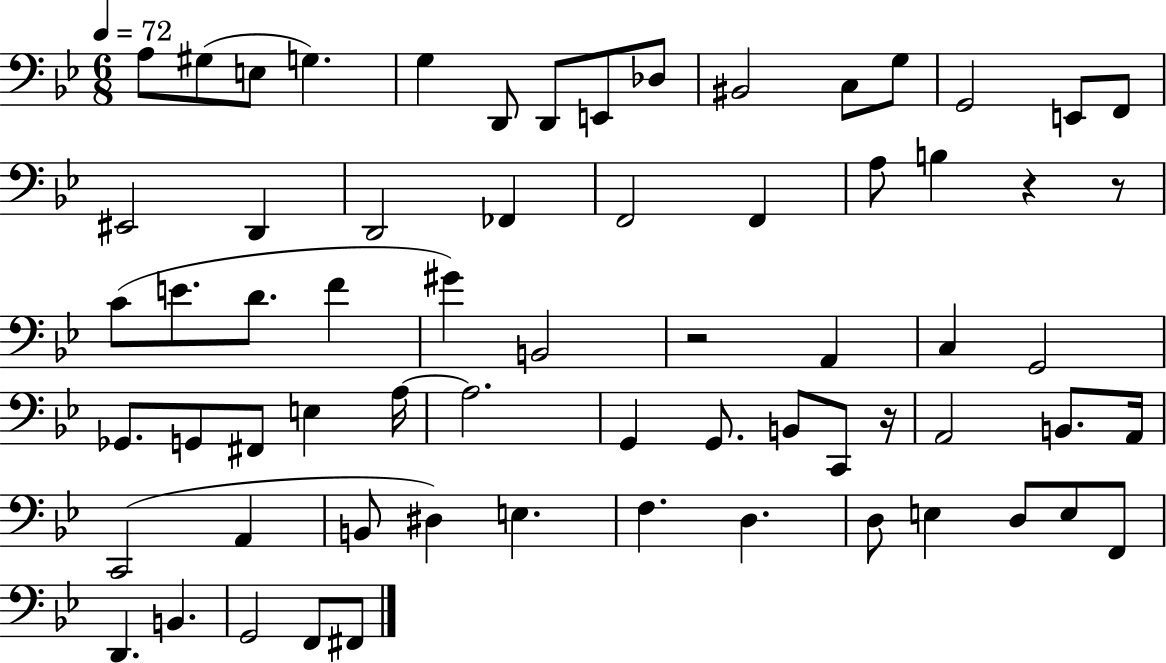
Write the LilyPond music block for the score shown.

{
  \clef bass
  \numericTimeSignature
  \time 6/8
  \key bes \major
  \tempo 4 = 72
  a8 gis8( e8 g4.) | g4 d,8 d,8 e,8 des8 | bis,2 c8 g8 | g,2 e,8 f,8 | \break eis,2 d,4 | d,2 fes,4 | f,2 f,4 | a8 b4 r4 r8 | \break c'8( e'8. d'8. f'4 | gis'4) b,2 | r2 a,4 | c4 g,2 | \break ges,8. g,8 fis,8 e4 a16~ | a2. | g,4 g,8. b,8 c,8 r16 | a,2 b,8. a,16 | \break c,2( a,4 | b,8 dis4) e4. | f4. d4. | d8 e4 d8 e8 f,8 | \break d,4. b,4. | g,2 f,8 fis,8 | \bar "|."
}